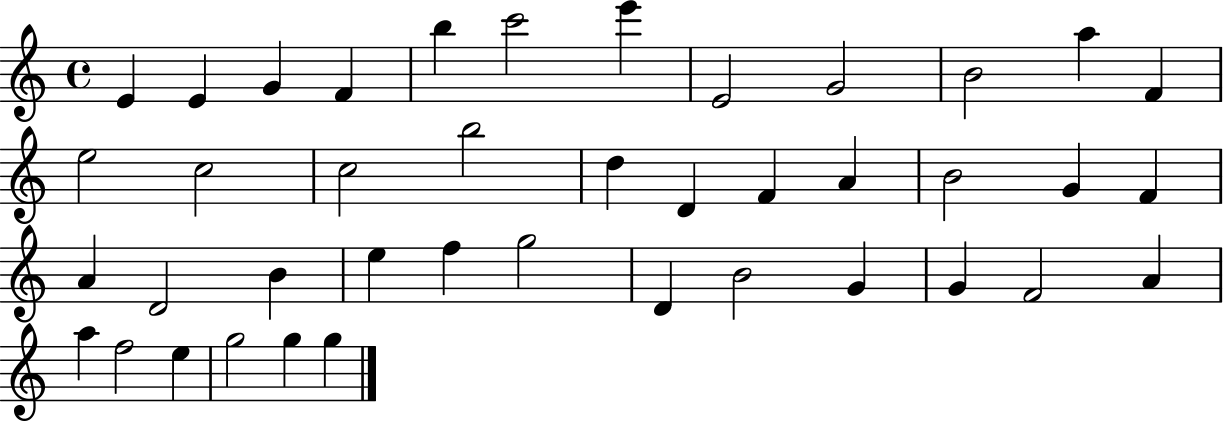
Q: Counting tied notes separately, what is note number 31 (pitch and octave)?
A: B4